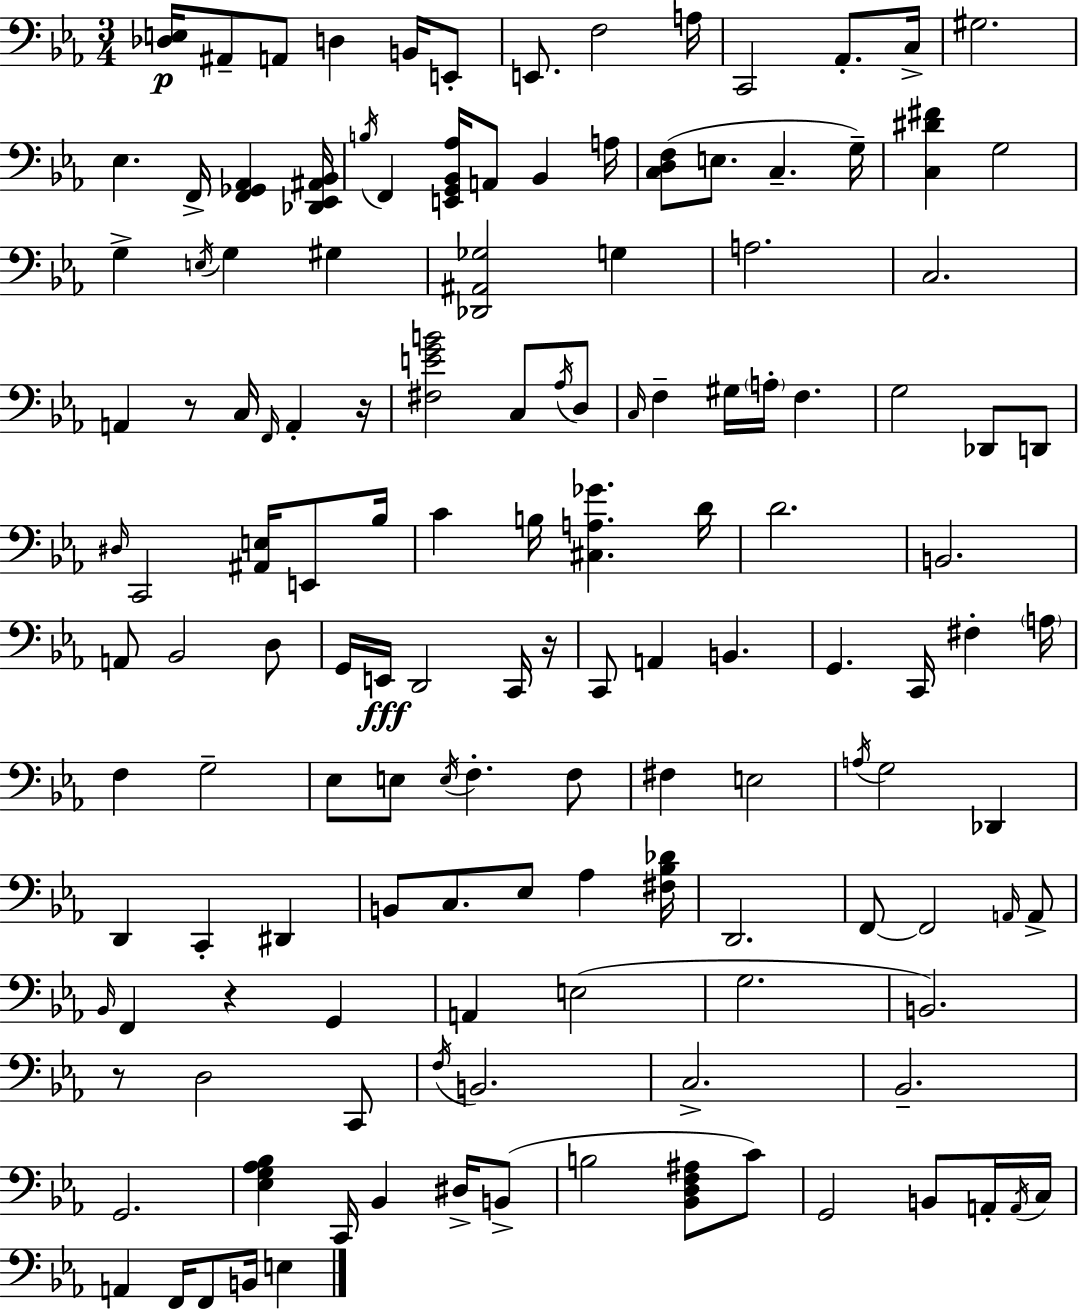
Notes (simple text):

[Db3,E3]/s A#2/e A2/e D3/q B2/s E2/e E2/e. F3/h A3/s C2/h Ab2/e. C3/s G#3/h. Eb3/q. F2/s [F2,Gb2,Ab2]/q [Db2,Eb2,A#2,Bb2]/s {B3/s} F2/q [E2,G2,Bb2,Ab3]/s A2/e Bb2/q A3/s [C3,D3,F3]/e E3/e. C3/q. G3/s [C3,D#4,F#4]/q G3/h G3/q {E3/s} G3/q G#3/q [Db2,A#2,Gb3]/h G3/q A3/h. C3/h. A2/q R/e C3/s {F2/s} A2/q R/s [F#3,E4,G4,B4]/h C3/e {Ab3/s} D3/e {C3/s} F3/q G#3/s A3/s F3/q. G3/h Db2/e D2/e {D#3/s} C2/h [A#2,E3]/s E2/e Bb3/s C4/q B3/s [C#3,A3,Gb4]/q. D4/s D4/h. B2/h. A2/e Bb2/h D3/e G2/s E2/s D2/h C2/s R/s C2/e A2/q B2/q. G2/q. C2/s F#3/q A3/s F3/q G3/h Eb3/e E3/e {E3/s} F3/q. F3/e F#3/q E3/h {A3/s} G3/h Db2/q D2/q C2/q D#2/q B2/e C3/e. Eb3/e Ab3/q [F#3,Bb3,Db4]/s D2/h. F2/e F2/h {A2/s} A2/e {Bb2/s} F2/q R/q G2/q A2/q E3/h G3/h. B2/h. R/e D3/h C2/e {F3/s} B2/h. C3/h. Bb2/h. G2/h. [Eb3,G3,Ab3,Bb3]/q C2/s Bb2/q D#3/s B2/e B3/h [Bb2,D3,F3,A#3]/e C4/e G2/h B2/e A2/s {A2/s} C3/s A2/q F2/s F2/e B2/s E3/q